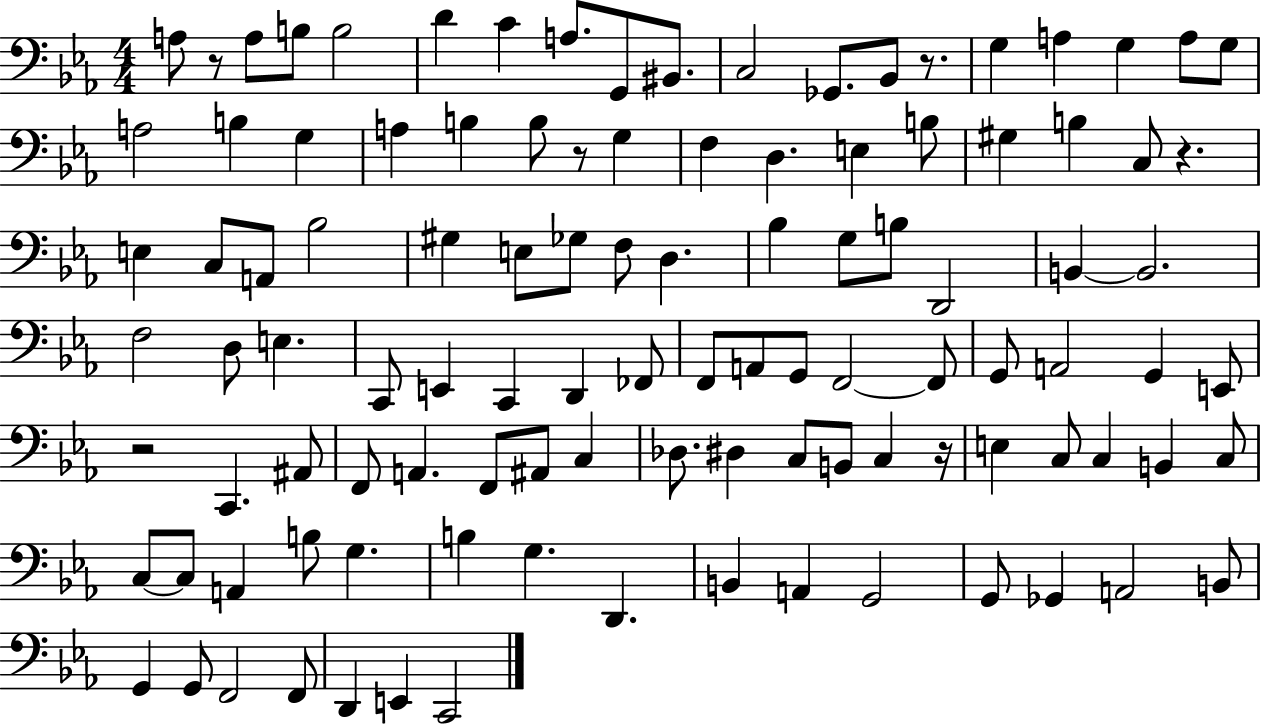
{
  \clef bass
  \numericTimeSignature
  \time 4/4
  \key ees \major
  a8 r8 a8 b8 b2 | d'4 c'4 a8. g,8 bis,8. | c2 ges,8. bes,8 r8. | g4 a4 g4 a8 g8 | \break a2 b4 g4 | a4 b4 b8 r8 g4 | f4 d4. e4 b8 | gis4 b4 c8 r4. | \break e4 c8 a,8 bes2 | gis4 e8 ges8 f8 d4. | bes4 g8 b8 d,2 | b,4~ b,2. | \break f2 d8 e4. | c,8 e,4 c,4 d,4 fes,8 | f,8 a,8 g,8 f,2~ f,8 | g,8 a,2 g,4 e,8 | \break r2 c,4. ais,8 | f,8 a,4. f,8 ais,8 c4 | des8. dis4 c8 b,8 c4 r16 | e4 c8 c4 b,4 c8 | \break c8~ c8 a,4 b8 g4. | b4 g4. d,4. | b,4 a,4 g,2 | g,8 ges,4 a,2 b,8 | \break g,4 g,8 f,2 f,8 | d,4 e,4 c,2 | \bar "|."
}